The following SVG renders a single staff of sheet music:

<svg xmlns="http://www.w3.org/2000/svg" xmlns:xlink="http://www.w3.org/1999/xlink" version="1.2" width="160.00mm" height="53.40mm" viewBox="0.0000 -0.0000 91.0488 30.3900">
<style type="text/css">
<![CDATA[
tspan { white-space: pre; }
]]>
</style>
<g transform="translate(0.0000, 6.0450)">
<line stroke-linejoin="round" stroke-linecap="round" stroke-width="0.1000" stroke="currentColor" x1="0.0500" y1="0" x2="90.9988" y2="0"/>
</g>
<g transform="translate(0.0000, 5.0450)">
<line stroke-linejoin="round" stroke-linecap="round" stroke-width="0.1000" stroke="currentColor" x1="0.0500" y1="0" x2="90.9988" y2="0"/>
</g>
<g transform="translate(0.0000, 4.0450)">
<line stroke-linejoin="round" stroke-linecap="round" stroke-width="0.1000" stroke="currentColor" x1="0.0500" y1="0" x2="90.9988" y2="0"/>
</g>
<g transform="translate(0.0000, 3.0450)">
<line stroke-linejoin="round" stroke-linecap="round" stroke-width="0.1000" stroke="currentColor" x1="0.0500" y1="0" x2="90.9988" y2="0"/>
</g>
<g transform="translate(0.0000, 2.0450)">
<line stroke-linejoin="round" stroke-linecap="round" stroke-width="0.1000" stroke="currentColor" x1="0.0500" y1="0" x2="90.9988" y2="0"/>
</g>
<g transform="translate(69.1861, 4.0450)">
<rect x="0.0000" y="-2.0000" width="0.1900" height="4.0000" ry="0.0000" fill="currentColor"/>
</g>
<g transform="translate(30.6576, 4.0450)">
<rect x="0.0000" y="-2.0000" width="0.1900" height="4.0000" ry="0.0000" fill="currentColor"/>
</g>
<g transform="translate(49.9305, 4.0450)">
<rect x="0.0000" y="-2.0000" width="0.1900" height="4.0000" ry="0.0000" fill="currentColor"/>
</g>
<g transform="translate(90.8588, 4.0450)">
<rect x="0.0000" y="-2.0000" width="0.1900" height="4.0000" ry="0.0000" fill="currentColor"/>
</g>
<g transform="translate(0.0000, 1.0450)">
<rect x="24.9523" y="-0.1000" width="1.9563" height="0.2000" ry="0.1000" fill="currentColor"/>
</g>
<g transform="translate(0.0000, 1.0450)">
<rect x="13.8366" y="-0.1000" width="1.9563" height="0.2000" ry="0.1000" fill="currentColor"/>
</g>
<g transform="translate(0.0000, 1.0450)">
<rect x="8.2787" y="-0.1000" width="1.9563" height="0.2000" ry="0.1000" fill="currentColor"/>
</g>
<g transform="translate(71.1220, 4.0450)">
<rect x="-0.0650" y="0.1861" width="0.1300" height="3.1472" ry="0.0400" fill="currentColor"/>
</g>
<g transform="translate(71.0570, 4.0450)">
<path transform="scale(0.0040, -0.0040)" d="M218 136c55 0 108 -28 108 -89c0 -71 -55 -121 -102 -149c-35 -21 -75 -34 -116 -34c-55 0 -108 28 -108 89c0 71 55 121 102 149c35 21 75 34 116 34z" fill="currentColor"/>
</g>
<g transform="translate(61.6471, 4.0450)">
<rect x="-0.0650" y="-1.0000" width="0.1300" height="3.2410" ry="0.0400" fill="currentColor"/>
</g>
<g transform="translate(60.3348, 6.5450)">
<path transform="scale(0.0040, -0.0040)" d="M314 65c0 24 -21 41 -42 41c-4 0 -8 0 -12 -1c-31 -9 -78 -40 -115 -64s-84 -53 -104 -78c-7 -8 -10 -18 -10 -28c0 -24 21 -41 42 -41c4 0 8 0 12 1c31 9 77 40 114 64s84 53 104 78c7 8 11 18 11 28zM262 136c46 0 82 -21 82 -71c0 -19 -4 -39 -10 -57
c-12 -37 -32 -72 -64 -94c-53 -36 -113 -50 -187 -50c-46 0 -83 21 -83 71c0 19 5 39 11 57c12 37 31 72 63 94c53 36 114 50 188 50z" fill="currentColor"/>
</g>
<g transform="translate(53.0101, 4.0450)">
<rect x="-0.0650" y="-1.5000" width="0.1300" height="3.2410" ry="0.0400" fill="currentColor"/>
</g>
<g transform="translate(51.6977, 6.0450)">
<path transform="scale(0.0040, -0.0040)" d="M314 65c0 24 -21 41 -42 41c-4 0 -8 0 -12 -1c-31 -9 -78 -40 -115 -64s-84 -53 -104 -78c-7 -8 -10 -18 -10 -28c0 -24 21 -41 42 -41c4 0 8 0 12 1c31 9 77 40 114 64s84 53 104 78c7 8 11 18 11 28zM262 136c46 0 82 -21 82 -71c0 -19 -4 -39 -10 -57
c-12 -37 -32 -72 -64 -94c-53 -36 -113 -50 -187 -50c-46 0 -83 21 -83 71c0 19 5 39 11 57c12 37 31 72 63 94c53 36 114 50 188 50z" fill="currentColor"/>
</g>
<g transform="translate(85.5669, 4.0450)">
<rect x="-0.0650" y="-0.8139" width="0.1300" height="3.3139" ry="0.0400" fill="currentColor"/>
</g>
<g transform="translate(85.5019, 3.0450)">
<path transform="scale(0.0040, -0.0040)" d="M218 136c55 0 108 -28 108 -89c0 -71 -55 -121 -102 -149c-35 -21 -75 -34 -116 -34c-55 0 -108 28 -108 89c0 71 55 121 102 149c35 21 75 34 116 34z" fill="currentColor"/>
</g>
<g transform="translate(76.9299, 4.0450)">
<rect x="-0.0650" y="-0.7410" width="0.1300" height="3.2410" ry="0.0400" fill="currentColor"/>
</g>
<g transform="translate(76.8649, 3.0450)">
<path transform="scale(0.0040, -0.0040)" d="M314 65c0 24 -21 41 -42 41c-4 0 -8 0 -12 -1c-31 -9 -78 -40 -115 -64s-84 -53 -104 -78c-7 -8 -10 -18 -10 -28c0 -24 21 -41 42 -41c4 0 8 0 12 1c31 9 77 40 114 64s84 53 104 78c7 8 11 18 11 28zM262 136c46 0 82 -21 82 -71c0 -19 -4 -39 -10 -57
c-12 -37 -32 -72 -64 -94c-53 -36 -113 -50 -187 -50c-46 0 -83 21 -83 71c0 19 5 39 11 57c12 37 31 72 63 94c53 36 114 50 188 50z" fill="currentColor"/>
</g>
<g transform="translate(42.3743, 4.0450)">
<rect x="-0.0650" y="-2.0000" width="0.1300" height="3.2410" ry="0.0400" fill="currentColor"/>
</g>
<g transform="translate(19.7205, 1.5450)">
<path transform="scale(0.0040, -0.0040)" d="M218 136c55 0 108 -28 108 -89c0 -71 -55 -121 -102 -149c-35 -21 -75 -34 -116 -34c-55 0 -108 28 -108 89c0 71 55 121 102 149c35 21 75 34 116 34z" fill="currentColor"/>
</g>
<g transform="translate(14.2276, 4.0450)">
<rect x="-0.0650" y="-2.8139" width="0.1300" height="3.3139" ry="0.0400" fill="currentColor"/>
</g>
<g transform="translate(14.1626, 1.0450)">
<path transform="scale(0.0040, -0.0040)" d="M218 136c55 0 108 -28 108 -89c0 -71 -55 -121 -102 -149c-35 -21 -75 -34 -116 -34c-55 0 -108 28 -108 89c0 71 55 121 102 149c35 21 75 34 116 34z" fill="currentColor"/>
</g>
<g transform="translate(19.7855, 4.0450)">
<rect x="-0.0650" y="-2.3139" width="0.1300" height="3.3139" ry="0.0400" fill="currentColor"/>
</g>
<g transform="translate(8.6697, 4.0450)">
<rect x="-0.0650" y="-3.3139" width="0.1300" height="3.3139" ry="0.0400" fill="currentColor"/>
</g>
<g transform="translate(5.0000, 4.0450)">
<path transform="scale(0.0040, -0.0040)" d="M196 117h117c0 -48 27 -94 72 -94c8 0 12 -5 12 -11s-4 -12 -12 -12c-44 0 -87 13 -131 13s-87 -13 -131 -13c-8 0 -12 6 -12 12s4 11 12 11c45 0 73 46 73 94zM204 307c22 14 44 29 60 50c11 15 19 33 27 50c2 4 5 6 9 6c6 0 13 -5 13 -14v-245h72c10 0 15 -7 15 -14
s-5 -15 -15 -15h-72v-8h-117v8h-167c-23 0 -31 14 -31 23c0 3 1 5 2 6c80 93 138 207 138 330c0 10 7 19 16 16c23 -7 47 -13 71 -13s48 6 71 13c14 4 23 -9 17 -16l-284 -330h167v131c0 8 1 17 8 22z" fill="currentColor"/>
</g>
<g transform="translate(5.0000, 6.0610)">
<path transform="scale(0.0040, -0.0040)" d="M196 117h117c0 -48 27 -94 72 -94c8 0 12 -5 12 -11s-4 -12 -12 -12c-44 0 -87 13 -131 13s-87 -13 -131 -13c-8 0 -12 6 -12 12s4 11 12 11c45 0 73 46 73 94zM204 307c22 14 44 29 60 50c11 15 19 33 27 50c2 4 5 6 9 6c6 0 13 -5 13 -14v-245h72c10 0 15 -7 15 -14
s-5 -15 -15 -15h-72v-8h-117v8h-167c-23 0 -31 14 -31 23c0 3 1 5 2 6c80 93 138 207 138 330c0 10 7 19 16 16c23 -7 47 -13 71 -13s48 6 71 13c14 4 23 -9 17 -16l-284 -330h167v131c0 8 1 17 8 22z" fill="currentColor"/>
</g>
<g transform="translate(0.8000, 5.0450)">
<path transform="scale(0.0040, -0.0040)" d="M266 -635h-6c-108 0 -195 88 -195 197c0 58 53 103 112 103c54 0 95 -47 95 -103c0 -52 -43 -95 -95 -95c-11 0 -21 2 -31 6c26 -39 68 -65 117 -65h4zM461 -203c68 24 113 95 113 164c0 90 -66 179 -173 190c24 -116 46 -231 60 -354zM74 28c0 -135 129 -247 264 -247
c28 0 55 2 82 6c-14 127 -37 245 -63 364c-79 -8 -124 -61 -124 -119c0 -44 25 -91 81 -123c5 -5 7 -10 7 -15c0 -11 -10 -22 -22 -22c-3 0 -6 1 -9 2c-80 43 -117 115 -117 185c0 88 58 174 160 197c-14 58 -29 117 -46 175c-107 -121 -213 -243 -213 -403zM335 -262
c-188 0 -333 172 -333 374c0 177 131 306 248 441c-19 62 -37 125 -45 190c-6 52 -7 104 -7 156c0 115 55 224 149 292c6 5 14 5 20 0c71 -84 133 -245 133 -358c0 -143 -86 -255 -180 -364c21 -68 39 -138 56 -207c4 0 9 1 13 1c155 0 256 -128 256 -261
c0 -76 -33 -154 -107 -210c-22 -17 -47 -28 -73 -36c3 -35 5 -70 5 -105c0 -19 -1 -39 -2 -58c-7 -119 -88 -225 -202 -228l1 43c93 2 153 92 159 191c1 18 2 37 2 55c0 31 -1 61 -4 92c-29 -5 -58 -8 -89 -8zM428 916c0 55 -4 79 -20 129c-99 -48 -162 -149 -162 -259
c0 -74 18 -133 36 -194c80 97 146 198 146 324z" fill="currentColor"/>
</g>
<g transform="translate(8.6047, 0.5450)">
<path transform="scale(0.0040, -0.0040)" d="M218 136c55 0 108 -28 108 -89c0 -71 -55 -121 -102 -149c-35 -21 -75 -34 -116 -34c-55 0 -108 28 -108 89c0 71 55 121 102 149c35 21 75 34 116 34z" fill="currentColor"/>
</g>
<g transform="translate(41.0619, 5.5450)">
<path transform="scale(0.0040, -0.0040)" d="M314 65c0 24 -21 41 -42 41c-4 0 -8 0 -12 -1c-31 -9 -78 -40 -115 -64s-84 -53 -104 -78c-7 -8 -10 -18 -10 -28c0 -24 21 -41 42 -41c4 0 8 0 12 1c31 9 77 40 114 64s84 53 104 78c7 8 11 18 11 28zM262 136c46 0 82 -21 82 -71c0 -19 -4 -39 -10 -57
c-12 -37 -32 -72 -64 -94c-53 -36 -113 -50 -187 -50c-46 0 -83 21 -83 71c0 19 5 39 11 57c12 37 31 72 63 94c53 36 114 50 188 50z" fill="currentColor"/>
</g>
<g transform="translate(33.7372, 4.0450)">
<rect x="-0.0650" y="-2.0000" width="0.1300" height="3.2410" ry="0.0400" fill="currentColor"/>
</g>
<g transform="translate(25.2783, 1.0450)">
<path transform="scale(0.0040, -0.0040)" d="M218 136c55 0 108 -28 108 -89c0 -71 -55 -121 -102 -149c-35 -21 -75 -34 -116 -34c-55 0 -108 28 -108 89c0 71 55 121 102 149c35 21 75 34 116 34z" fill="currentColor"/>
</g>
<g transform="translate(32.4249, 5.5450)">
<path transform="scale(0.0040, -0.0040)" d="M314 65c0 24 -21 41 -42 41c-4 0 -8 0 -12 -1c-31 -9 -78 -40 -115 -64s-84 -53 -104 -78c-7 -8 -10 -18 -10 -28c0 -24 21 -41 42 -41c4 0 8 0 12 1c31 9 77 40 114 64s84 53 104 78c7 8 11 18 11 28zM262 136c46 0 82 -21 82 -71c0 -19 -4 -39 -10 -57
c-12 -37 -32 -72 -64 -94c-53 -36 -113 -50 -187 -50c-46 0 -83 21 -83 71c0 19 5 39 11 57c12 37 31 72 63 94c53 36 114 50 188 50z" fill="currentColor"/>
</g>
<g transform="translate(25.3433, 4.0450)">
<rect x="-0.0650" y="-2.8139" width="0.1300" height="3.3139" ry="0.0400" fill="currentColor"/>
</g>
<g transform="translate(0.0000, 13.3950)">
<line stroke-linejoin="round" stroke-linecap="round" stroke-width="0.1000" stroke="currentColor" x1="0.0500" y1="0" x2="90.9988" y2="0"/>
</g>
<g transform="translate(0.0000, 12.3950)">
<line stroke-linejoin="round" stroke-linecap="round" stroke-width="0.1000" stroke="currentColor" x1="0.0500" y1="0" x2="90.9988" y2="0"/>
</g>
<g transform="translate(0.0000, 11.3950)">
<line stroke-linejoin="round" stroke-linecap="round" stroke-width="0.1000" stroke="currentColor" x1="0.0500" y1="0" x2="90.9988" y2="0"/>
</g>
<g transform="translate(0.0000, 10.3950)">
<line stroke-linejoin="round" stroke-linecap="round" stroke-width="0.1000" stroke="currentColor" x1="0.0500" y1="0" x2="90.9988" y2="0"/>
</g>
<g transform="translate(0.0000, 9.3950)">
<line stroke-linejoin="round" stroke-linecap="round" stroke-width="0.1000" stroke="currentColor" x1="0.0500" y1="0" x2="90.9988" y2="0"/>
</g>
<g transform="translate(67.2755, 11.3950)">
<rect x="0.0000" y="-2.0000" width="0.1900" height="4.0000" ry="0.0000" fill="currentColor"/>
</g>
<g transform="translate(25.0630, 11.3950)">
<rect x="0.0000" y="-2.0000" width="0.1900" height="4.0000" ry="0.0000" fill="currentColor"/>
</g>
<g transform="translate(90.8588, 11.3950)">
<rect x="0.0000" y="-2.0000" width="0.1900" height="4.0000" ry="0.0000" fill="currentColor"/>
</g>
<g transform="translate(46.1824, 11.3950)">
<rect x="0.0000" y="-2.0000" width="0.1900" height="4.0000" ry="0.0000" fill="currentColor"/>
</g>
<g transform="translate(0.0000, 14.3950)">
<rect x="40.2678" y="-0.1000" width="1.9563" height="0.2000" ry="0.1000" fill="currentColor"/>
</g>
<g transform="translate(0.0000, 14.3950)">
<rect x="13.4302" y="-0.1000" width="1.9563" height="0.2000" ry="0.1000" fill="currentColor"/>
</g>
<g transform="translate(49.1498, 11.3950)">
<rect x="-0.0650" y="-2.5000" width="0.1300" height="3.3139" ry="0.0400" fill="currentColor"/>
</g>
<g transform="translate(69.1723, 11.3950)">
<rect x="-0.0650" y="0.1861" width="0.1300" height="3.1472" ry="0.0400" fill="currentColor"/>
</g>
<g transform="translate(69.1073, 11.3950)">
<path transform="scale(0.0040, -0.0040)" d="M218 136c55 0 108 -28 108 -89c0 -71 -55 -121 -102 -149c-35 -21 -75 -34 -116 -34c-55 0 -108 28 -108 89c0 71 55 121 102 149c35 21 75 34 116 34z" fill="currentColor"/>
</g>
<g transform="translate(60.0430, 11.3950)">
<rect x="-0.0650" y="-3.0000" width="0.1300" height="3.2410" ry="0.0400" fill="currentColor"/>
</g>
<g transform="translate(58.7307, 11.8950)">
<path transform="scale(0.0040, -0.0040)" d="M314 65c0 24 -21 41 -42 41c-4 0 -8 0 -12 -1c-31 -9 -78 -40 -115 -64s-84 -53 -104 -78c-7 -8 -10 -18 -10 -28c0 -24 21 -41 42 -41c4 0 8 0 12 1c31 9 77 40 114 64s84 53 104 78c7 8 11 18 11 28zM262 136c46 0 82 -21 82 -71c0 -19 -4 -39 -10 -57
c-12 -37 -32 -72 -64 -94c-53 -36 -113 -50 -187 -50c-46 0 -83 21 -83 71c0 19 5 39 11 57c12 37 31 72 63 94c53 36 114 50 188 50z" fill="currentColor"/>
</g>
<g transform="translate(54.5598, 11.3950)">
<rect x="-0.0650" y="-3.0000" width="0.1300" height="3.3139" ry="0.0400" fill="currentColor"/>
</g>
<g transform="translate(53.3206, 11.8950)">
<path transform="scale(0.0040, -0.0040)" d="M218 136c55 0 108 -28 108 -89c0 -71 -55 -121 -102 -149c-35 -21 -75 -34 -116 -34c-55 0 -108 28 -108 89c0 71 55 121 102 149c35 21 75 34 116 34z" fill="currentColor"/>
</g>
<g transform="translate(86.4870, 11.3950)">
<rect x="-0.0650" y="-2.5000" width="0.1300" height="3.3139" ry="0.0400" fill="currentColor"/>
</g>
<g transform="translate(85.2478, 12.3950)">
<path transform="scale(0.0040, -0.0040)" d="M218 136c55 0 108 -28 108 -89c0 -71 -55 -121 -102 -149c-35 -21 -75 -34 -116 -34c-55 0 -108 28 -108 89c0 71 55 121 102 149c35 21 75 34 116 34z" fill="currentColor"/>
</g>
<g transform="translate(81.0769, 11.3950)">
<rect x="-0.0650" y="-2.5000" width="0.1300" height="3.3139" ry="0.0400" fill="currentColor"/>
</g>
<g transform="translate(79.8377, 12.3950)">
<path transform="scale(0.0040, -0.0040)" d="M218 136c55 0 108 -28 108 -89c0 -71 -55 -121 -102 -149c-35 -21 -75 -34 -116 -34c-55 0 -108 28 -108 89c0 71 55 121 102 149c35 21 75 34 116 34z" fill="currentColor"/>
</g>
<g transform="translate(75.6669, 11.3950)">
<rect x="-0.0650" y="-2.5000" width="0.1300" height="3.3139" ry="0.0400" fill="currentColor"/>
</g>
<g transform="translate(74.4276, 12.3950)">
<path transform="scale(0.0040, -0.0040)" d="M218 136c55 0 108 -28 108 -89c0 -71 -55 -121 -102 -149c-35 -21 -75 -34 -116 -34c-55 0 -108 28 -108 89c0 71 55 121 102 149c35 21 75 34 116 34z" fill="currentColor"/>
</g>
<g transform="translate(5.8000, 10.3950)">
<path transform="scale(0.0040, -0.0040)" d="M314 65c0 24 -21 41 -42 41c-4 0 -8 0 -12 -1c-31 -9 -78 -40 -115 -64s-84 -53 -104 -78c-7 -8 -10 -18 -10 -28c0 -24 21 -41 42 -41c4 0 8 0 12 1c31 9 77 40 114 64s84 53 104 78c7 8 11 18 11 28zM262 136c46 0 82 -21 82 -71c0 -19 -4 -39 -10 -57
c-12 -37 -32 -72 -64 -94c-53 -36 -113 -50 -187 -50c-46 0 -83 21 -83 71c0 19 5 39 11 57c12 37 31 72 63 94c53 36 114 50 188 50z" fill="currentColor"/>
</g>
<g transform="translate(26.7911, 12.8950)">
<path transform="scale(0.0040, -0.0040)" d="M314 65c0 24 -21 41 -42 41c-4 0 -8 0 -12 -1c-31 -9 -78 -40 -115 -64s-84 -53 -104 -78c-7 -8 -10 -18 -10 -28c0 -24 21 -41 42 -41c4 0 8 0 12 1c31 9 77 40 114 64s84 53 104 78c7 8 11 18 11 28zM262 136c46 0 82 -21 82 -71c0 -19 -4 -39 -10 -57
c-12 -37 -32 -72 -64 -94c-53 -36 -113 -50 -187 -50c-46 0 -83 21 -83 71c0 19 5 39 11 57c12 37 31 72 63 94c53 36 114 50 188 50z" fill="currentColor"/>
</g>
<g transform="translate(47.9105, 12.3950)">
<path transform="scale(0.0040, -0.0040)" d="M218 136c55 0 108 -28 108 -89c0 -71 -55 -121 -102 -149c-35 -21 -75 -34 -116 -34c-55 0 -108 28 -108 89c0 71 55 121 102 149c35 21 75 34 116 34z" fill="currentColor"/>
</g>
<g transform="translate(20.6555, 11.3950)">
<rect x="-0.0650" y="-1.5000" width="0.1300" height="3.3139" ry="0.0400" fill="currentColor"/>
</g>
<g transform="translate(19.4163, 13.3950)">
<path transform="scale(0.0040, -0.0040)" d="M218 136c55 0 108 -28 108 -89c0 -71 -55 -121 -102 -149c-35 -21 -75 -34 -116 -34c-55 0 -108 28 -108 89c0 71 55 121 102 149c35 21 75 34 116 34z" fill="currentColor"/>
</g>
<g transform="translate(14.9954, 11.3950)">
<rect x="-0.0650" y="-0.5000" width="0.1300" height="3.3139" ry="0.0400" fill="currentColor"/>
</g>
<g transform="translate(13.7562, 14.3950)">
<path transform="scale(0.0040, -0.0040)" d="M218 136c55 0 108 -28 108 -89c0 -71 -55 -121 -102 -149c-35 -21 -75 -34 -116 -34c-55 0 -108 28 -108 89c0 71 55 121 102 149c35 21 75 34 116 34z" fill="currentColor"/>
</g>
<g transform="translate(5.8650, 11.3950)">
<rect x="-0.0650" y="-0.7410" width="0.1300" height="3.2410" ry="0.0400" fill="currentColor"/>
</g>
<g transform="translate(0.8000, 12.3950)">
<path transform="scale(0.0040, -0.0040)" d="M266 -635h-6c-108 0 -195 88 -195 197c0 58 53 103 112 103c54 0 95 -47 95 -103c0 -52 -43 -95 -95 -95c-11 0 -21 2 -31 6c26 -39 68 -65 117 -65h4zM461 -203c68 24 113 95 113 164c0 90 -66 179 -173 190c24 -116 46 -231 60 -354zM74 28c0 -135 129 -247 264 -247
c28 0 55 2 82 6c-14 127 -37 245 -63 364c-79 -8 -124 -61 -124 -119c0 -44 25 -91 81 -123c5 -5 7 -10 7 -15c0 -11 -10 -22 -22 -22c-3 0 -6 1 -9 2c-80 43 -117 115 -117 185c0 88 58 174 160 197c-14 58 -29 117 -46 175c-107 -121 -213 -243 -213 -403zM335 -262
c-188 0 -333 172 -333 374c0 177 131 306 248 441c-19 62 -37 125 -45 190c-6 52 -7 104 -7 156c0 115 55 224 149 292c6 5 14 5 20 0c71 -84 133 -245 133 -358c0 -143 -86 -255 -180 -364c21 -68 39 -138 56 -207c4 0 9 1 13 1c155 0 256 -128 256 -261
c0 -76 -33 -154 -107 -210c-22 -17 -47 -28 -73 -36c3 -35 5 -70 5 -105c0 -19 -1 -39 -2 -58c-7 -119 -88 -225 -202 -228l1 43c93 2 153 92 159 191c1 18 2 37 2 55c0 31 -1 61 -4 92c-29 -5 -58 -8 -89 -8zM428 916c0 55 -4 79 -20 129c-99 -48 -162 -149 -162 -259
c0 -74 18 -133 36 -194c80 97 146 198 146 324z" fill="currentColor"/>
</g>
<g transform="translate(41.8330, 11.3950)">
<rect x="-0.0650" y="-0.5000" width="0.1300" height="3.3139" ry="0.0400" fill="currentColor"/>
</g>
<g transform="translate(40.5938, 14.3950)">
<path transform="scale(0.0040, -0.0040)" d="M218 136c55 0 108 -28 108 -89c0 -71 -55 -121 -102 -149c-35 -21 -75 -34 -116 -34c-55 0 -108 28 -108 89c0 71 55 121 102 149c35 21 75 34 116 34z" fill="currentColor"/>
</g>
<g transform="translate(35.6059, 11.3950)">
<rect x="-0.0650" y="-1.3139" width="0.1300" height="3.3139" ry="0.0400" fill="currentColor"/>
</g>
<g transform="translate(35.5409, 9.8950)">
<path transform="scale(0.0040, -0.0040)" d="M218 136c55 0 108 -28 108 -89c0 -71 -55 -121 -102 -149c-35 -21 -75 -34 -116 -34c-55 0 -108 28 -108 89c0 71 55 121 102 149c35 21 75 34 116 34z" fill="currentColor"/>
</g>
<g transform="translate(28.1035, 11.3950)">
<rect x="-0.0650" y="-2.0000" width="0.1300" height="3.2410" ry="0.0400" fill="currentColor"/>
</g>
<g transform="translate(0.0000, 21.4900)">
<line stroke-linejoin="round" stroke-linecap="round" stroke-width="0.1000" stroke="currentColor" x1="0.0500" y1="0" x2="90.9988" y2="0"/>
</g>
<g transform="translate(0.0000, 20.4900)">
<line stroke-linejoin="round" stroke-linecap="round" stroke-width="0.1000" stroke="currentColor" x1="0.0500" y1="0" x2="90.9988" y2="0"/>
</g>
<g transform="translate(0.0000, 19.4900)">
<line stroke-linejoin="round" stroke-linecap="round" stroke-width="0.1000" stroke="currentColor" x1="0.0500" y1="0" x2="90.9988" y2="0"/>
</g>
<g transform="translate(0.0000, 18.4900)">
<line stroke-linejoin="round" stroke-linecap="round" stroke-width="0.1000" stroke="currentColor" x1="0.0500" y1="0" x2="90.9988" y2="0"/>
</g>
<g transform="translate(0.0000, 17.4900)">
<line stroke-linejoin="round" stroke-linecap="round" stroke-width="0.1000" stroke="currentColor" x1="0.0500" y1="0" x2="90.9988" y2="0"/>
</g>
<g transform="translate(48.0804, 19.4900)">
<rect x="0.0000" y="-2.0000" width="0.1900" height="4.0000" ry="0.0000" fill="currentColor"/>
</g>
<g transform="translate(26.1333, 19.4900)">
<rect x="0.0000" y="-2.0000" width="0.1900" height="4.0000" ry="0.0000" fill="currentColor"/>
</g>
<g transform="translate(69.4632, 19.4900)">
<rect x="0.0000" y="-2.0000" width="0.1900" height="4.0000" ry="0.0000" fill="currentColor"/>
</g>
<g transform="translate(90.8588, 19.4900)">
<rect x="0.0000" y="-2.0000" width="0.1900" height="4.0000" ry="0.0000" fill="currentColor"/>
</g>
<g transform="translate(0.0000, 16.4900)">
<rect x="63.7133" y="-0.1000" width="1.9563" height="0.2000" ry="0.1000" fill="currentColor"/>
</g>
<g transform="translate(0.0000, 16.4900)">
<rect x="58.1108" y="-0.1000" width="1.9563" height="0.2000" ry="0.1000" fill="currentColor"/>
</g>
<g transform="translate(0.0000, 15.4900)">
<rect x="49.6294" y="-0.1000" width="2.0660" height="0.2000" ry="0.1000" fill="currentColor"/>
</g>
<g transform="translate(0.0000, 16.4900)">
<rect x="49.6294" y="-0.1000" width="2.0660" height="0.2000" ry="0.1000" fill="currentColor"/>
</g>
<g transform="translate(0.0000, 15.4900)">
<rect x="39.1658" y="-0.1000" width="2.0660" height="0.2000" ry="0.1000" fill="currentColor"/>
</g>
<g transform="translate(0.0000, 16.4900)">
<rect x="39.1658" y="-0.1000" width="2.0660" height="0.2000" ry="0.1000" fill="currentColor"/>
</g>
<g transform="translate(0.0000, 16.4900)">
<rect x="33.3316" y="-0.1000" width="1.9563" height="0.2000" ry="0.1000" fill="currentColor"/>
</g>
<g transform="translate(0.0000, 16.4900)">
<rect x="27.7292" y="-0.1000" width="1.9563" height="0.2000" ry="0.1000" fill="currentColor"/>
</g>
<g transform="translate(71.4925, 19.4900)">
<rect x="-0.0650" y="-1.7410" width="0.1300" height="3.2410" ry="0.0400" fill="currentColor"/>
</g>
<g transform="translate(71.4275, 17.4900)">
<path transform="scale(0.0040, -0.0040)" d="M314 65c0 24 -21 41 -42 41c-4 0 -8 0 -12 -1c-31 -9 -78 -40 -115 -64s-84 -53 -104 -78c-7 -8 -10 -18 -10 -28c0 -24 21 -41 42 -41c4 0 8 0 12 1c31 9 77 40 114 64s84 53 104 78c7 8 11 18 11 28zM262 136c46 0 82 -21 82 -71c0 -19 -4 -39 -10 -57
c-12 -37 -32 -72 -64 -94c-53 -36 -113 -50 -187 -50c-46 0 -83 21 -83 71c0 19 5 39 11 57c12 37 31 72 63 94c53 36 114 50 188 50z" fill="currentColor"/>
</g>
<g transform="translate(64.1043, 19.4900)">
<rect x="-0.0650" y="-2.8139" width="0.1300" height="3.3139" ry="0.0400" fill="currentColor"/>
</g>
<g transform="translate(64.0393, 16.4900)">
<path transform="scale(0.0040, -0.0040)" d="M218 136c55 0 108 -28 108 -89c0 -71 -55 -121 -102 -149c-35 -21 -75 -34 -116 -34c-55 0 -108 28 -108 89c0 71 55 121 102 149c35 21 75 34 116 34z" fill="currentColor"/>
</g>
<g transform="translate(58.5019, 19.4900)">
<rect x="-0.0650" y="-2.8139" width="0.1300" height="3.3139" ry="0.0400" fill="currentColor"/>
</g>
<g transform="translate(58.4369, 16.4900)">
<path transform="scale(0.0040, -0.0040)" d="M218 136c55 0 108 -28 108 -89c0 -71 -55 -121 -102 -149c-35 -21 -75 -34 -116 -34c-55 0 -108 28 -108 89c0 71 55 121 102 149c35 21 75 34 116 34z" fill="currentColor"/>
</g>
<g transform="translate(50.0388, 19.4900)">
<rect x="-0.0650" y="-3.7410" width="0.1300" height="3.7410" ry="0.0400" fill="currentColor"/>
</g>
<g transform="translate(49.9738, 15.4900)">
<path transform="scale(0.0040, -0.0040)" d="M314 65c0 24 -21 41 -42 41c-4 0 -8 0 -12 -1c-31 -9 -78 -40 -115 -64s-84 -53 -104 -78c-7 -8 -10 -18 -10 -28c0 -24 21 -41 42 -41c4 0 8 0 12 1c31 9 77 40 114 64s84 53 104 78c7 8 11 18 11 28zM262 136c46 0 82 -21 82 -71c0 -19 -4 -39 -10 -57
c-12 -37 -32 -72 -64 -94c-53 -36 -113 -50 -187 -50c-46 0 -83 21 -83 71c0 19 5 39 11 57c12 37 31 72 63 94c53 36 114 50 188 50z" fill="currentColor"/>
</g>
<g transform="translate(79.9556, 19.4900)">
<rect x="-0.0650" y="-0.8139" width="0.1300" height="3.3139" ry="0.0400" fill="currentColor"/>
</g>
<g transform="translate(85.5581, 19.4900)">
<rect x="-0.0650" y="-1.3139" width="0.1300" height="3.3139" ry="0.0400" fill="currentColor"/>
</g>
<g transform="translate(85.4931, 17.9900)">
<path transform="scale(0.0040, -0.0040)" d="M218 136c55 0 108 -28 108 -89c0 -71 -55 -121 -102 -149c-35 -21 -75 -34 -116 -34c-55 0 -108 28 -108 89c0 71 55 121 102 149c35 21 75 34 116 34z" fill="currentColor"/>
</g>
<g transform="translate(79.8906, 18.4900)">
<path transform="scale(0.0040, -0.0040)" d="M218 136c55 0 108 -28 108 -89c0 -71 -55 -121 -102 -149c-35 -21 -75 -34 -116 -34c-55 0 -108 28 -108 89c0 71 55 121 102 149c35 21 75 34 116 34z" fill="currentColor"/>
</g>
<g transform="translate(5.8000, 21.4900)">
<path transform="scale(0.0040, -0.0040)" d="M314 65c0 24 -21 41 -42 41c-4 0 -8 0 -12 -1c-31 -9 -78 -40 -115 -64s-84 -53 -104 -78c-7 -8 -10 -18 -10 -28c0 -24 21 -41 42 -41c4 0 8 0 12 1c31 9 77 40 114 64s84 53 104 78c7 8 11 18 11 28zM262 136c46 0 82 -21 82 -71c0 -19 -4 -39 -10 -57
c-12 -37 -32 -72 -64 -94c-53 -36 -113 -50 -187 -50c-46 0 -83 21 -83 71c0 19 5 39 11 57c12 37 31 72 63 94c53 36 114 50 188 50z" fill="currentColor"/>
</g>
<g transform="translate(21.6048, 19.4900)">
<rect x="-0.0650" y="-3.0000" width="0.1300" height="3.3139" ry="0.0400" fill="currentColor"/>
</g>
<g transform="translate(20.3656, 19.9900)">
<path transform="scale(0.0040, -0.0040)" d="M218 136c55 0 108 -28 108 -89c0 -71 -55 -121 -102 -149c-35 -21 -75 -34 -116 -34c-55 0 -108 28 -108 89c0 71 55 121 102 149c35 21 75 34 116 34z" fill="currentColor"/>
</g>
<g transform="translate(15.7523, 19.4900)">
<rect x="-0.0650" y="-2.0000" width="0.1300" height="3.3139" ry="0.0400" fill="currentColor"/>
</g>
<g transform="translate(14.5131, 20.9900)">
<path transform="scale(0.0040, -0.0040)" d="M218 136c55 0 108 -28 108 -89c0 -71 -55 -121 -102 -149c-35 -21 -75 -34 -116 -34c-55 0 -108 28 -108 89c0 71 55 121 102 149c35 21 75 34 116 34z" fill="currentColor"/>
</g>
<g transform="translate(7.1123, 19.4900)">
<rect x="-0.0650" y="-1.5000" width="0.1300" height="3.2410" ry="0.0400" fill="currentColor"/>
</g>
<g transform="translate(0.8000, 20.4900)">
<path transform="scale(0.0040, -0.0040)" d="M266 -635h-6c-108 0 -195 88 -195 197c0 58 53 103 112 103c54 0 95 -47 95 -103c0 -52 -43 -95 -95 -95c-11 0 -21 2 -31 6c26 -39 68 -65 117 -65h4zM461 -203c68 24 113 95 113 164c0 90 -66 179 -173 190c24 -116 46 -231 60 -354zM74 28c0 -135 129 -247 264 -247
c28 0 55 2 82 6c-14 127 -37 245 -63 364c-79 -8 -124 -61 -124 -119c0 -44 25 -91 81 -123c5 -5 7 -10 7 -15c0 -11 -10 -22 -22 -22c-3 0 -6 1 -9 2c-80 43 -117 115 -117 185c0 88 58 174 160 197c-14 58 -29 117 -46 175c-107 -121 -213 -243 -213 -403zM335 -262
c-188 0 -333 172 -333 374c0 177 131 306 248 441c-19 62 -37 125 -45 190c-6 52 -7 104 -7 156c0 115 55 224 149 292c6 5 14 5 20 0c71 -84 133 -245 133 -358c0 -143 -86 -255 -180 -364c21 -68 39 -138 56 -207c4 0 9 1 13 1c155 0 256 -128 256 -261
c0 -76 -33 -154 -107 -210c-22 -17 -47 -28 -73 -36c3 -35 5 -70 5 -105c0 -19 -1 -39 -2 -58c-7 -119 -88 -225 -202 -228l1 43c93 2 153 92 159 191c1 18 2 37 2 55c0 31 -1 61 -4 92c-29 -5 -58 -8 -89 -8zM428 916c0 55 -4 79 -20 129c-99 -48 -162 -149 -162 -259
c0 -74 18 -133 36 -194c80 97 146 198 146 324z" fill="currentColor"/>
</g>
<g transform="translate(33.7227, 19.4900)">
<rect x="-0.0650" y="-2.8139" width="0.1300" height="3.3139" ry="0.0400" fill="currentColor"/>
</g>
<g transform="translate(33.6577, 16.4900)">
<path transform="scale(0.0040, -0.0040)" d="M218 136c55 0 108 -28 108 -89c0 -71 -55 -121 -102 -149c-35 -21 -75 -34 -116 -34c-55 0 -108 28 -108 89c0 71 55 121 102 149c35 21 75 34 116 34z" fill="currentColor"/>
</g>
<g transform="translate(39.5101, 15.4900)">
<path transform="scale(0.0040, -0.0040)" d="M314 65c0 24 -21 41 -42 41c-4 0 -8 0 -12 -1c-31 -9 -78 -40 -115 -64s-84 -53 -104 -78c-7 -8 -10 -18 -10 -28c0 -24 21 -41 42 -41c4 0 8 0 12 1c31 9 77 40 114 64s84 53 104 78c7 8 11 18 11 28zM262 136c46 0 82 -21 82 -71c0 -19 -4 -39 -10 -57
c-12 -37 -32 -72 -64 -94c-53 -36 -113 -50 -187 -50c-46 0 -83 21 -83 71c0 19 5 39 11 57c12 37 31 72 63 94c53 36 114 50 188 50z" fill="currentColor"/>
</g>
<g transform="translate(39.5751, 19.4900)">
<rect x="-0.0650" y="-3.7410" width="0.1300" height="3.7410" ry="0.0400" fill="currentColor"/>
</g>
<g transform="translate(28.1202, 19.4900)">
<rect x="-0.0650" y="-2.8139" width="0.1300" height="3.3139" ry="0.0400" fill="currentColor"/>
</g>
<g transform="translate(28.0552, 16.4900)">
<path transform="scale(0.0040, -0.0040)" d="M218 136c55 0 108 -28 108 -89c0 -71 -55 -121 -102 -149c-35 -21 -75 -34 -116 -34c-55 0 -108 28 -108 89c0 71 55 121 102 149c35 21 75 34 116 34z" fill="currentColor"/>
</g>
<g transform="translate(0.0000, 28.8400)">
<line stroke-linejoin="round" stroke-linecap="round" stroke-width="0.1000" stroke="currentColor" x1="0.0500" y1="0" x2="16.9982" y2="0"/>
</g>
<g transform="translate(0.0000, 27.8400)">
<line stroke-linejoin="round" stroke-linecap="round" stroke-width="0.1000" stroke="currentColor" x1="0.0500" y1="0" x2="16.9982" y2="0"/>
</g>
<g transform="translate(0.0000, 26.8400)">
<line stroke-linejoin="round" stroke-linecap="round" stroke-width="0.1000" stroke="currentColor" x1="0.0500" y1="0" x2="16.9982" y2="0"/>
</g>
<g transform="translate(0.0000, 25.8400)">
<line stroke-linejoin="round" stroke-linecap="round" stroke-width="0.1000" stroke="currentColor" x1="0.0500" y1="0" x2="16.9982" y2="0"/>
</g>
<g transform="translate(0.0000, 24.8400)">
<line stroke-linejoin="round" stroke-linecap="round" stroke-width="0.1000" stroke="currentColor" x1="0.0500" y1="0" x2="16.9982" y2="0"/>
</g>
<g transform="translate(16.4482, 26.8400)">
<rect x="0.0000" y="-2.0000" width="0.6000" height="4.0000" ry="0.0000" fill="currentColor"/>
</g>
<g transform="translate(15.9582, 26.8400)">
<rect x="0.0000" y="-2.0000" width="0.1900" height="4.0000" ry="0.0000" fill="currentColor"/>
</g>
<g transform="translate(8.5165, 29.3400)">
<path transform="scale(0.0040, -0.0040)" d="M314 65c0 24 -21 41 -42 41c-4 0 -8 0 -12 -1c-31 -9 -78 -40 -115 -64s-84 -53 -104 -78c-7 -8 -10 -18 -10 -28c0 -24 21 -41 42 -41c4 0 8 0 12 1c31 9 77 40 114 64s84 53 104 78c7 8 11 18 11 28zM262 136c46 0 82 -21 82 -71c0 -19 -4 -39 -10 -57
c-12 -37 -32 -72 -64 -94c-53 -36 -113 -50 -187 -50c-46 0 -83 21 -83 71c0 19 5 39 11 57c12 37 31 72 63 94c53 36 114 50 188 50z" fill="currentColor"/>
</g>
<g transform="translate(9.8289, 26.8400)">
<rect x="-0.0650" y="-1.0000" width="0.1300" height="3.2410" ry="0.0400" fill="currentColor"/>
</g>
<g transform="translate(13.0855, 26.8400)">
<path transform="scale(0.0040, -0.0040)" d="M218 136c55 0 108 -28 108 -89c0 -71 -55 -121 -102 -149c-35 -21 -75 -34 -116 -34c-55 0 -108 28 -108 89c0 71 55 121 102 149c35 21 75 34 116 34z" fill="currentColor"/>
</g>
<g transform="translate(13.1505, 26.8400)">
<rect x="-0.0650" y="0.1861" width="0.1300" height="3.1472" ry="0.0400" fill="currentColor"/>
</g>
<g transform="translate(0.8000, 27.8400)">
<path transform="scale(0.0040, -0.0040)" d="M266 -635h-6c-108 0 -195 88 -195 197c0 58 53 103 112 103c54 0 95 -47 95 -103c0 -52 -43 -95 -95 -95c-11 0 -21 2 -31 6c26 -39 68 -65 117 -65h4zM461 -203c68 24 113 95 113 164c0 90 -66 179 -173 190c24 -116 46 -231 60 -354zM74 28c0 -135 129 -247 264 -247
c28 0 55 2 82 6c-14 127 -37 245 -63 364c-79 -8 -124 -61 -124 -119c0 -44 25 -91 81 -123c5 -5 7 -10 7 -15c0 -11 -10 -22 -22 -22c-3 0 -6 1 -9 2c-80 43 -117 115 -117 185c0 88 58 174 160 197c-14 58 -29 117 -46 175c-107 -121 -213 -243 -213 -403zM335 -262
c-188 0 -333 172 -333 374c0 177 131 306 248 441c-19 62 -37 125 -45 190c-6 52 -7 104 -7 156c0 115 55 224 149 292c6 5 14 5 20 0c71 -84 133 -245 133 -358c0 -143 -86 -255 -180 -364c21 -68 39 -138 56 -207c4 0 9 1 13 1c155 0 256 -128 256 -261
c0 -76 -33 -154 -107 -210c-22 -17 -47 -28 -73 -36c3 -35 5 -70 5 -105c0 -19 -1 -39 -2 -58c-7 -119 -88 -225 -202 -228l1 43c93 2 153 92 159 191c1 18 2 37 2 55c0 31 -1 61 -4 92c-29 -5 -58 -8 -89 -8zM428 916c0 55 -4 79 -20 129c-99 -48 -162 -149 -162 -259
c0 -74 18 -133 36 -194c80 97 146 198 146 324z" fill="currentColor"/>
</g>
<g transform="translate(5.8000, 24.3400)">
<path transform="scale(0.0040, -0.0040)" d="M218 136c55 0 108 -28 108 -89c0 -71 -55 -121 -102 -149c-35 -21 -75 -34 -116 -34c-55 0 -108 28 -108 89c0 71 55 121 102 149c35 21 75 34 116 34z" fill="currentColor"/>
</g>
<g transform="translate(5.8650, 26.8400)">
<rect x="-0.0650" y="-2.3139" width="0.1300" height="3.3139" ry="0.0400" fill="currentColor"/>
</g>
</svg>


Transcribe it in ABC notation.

X:1
T:
M:4/4
L:1/8
K:C
b2 a2 g2 a2 | F4 F4 | E4 D4 | B2 d4 d2 |
d4 C2 E2 | F4 e2 C2 | G2 A2 A4 | B2 G2 G2 G2 |
E4 F2 A2 | a2 a2 c'4 | c'4 a2 a2 | f4 d2 e2 |
g2 D4 B2 |]